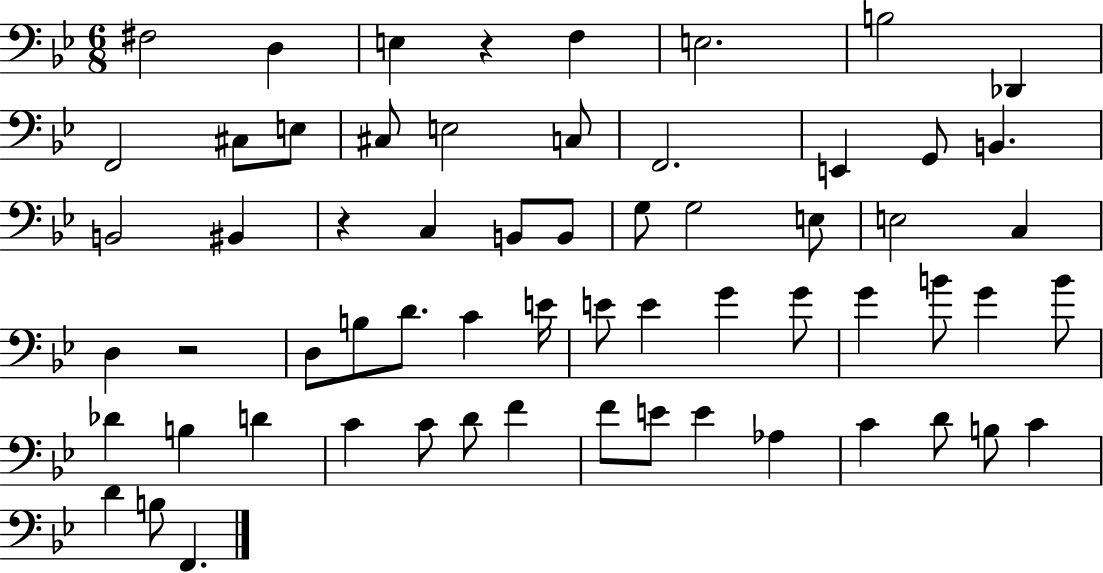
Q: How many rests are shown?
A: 3